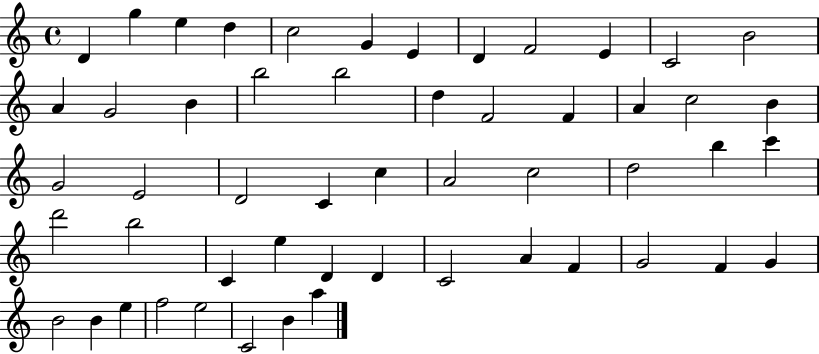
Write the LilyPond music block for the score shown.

{
  \clef treble
  \time 4/4
  \defaultTimeSignature
  \key c \major
  d'4 g''4 e''4 d''4 | c''2 g'4 e'4 | d'4 f'2 e'4 | c'2 b'2 | \break a'4 g'2 b'4 | b''2 b''2 | d''4 f'2 f'4 | a'4 c''2 b'4 | \break g'2 e'2 | d'2 c'4 c''4 | a'2 c''2 | d''2 b''4 c'''4 | \break d'''2 b''2 | c'4 e''4 d'4 d'4 | c'2 a'4 f'4 | g'2 f'4 g'4 | \break b'2 b'4 e''4 | f''2 e''2 | c'2 b'4 a''4 | \bar "|."
}